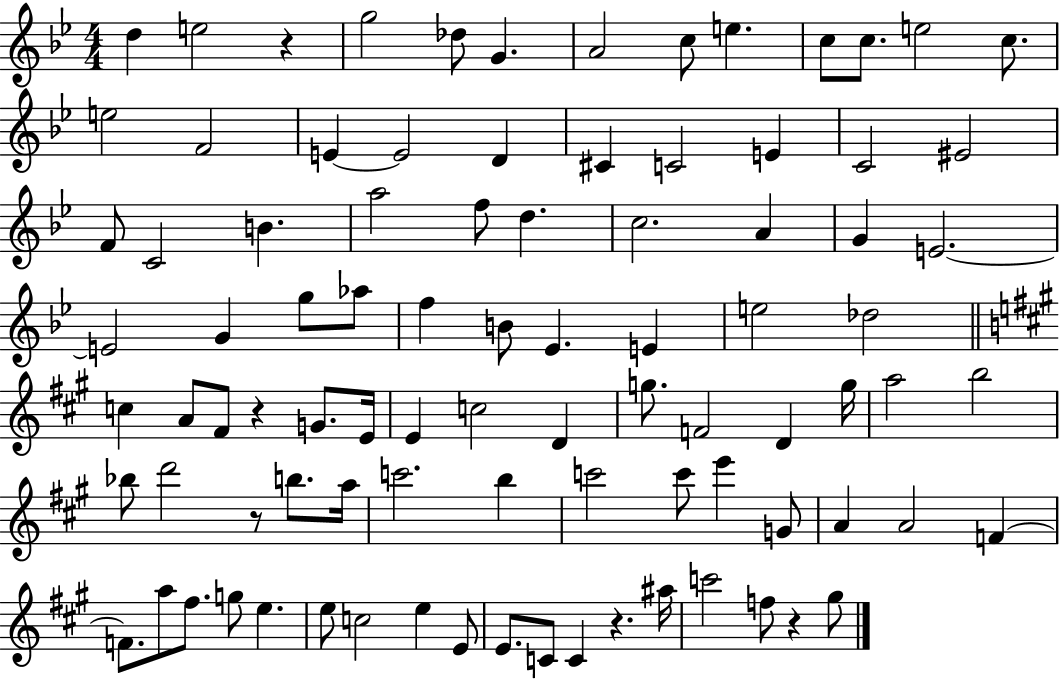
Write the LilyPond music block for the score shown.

{
  \clef treble
  \numericTimeSignature
  \time 4/4
  \key bes \major
  d''4 e''2 r4 | g''2 des''8 g'4. | a'2 c''8 e''4. | c''8 c''8. e''2 c''8. | \break e''2 f'2 | e'4~ e'2 d'4 | cis'4 c'2 e'4 | c'2 eis'2 | \break f'8 c'2 b'4. | a''2 f''8 d''4. | c''2. a'4 | g'4 e'2.~ | \break e'2 g'4 g''8 aes''8 | f''4 b'8 ees'4. e'4 | e''2 des''2 | \bar "||" \break \key a \major c''4 a'8 fis'8 r4 g'8. e'16 | e'4 c''2 d'4 | g''8. f'2 d'4 g''16 | a''2 b''2 | \break bes''8 d'''2 r8 b''8. a''16 | c'''2. b''4 | c'''2 c'''8 e'''4 g'8 | a'4 a'2 f'4~ | \break f'8. a''8 fis''8. g''8 e''4. | e''8 c''2 e''4 e'8 | e'8. c'8 c'4 r4. ais''16 | c'''2 f''8 r4 gis''8 | \break \bar "|."
}